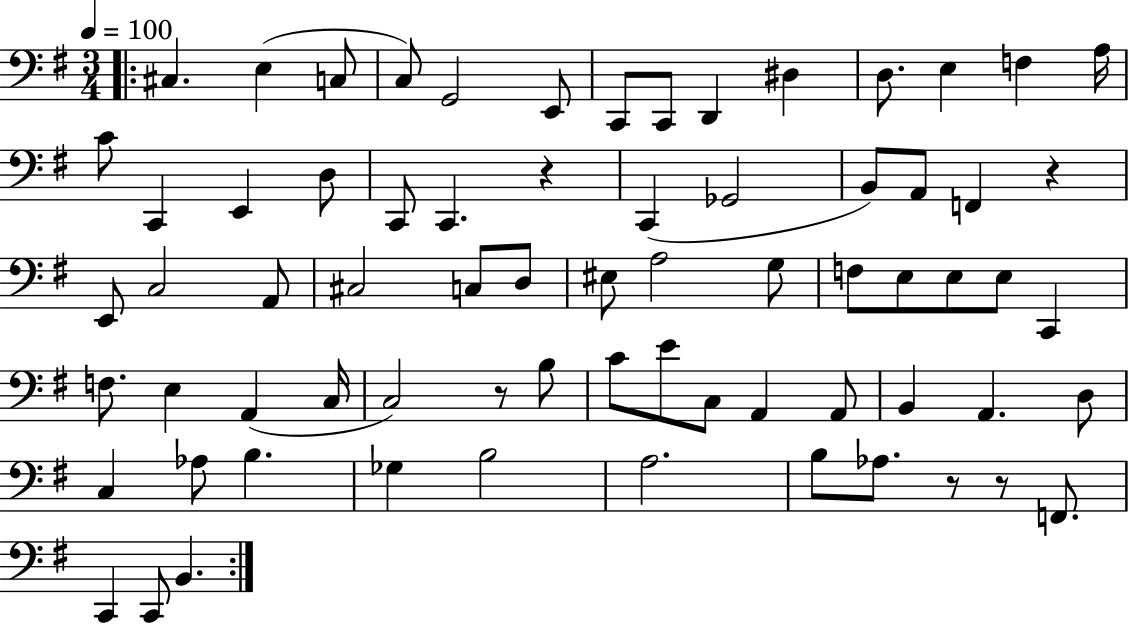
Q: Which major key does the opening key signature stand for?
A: G major